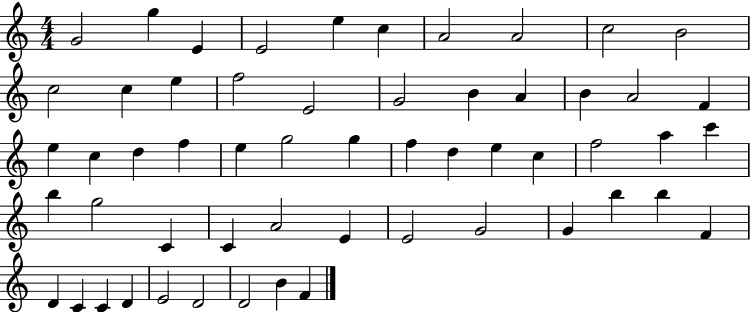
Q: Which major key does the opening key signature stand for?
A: C major